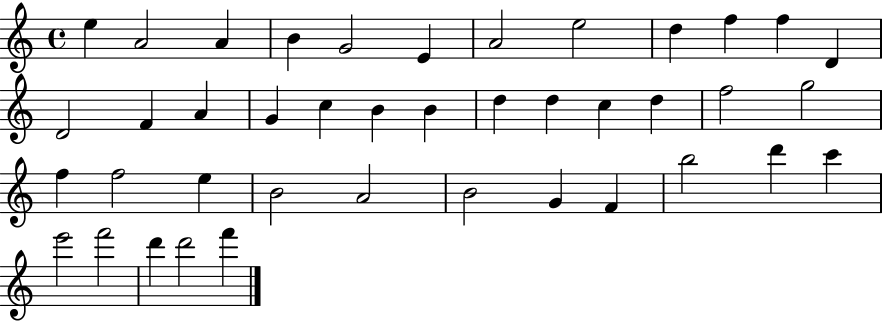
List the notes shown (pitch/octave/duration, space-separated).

E5/q A4/h A4/q B4/q G4/h E4/q A4/h E5/h D5/q F5/q F5/q D4/q D4/h F4/q A4/q G4/q C5/q B4/q B4/q D5/q D5/q C5/q D5/q F5/h G5/h F5/q F5/h E5/q B4/h A4/h B4/h G4/q F4/q B5/h D6/q C6/q E6/h F6/h D6/q D6/h F6/q